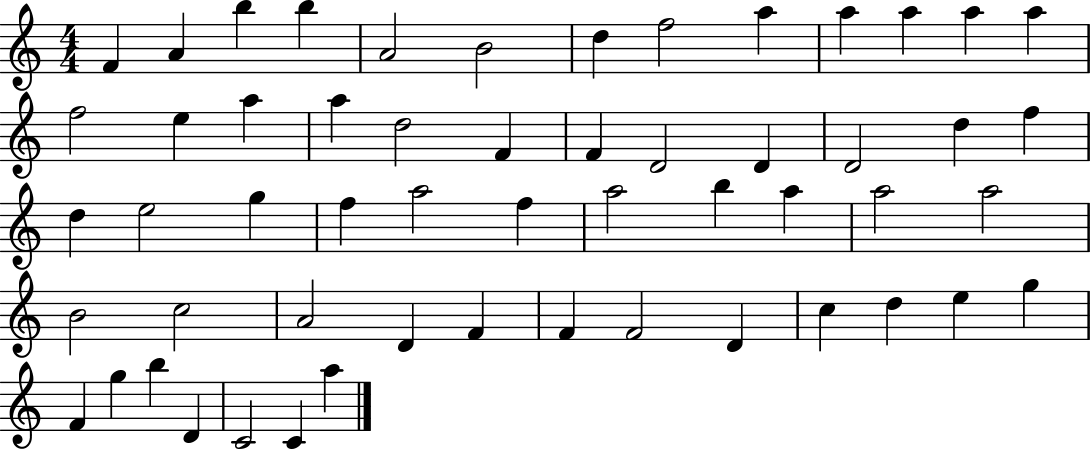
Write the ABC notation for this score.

X:1
T:
M:4/4
L:1/8
K:C
F2 A2 b2 b2 | A4 B4 | d2 f4 a2 | a2 a2 a2 a2 |
f4 e2 a2 | a2 d4 F2 | F2 D4 D2 | D4 d2 f2 |
d2 e4 g2 | f2 a4 f2 | a4 b2 a2 | a4 a4 |
B4 c4 | A4 D2 F2 | F2 F4 D2 | c2 d2 e2 g2 |
F2 g2 b2 D2 | C4 C2 a2 |]